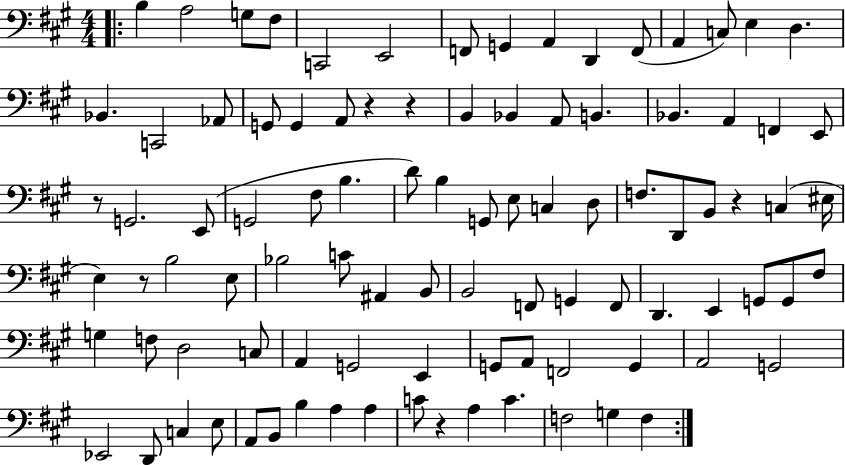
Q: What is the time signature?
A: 4/4